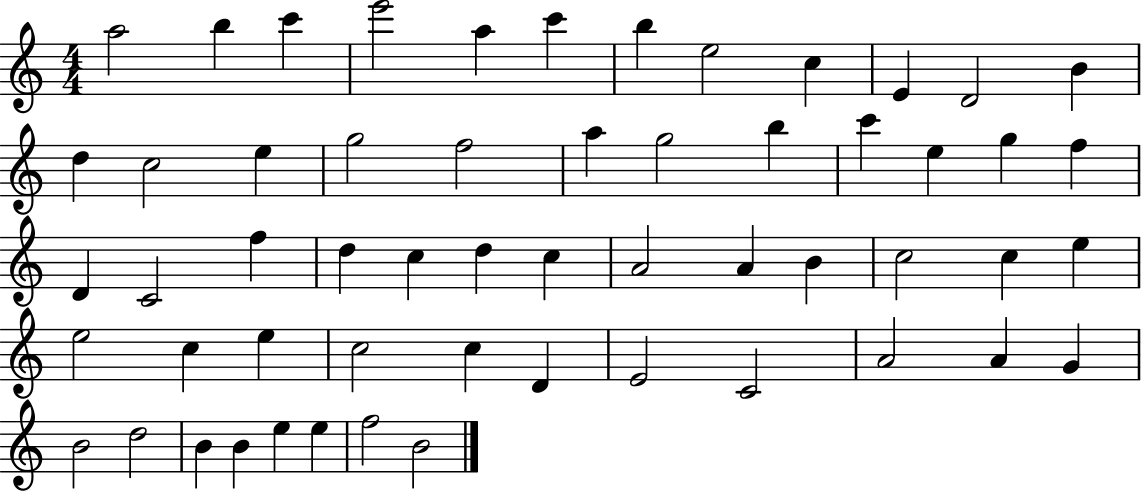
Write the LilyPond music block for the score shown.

{
  \clef treble
  \numericTimeSignature
  \time 4/4
  \key c \major
  a''2 b''4 c'''4 | e'''2 a''4 c'''4 | b''4 e''2 c''4 | e'4 d'2 b'4 | \break d''4 c''2 e''4 | g''2 f''2 | a''4 g''2 b''4 | c'''4 e''4 g''4 f''4 | \break d'4 c'2 f''4 | d''4 c''4 d''4 c''4 | a'2 a'4 b'4 | c''2 c''4 e''4 | \break e''2 c''4 e''4 | c''2 c''4 d'4 | e'2 c'2 | a'2 a'4 g'4 | \break b'2 d''2 | b'4 b'4 e''4 e''4 | f''2 b'2 | \bar "|."
}